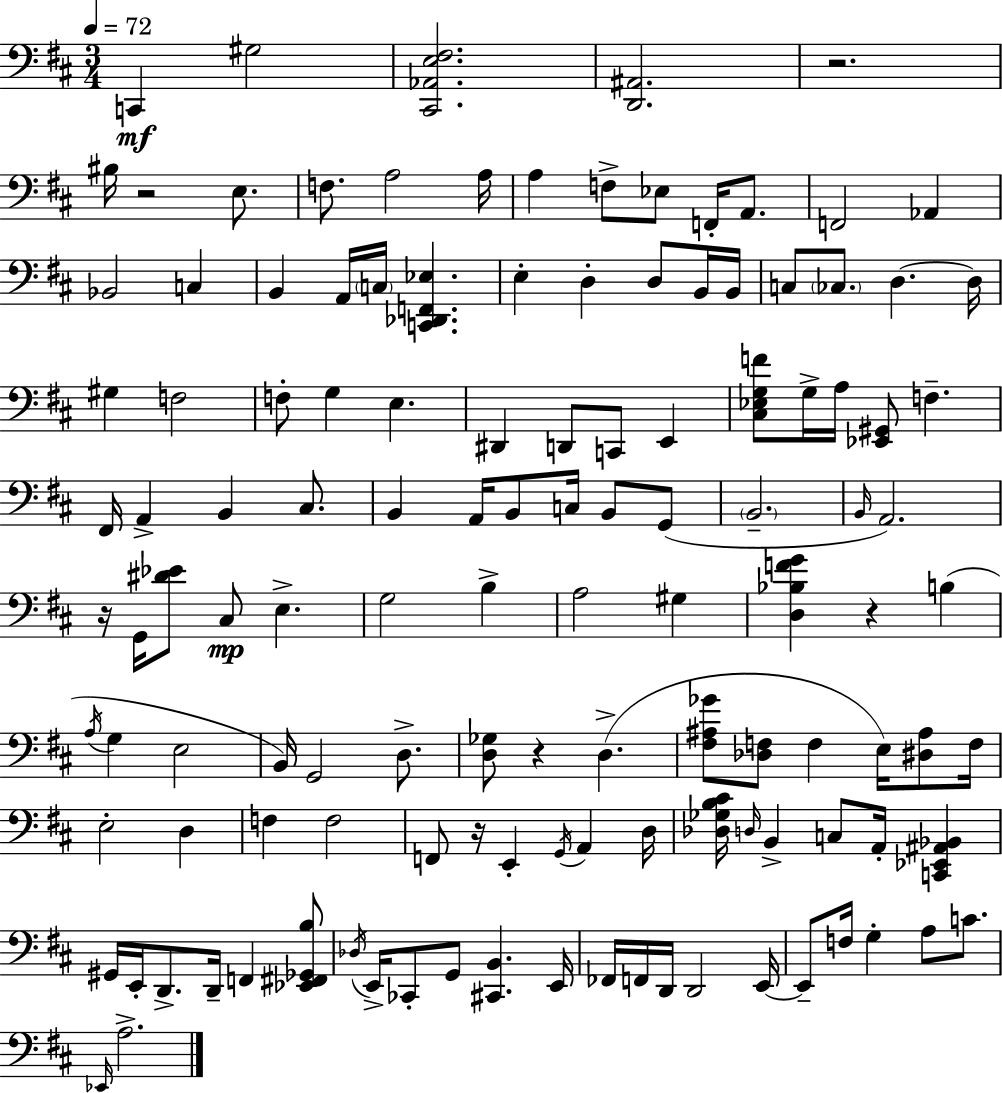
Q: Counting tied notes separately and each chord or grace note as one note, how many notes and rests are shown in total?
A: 127